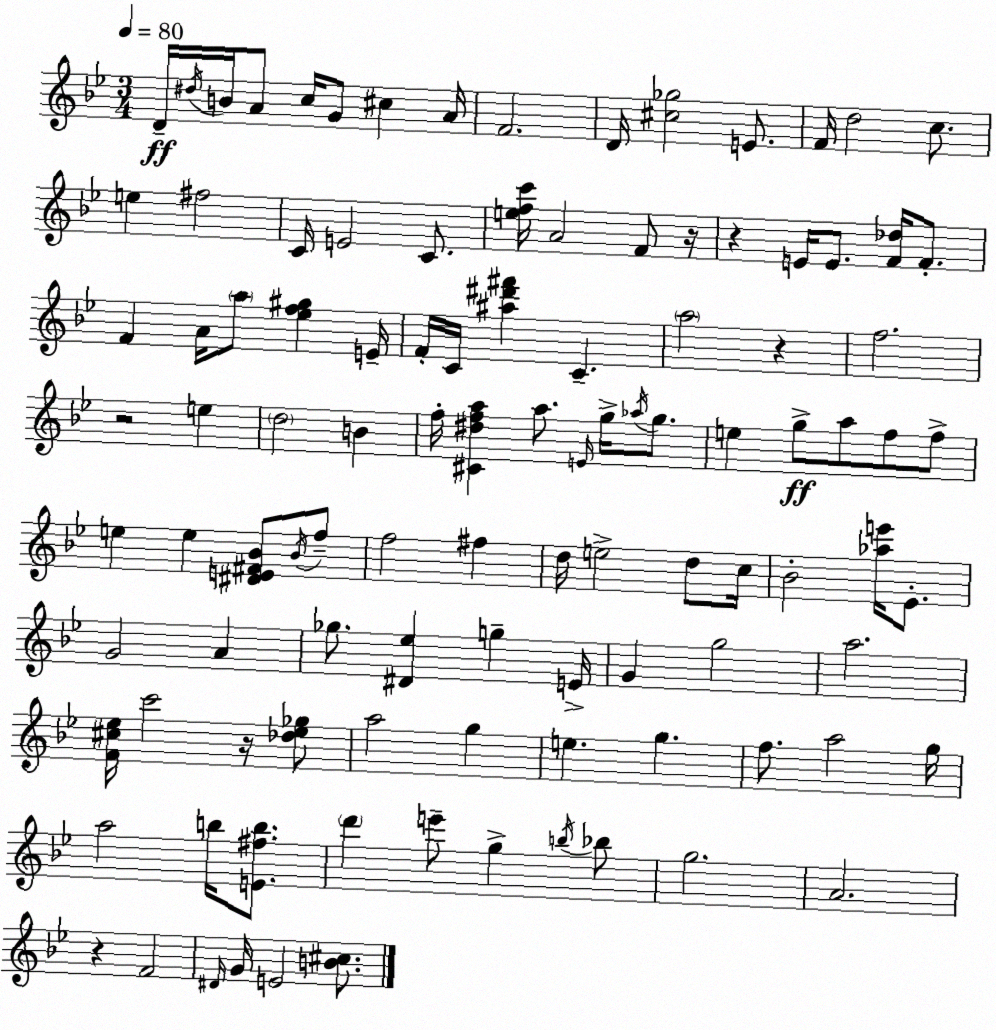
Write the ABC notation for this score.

X:1
T:
M:3/4
L:1/8
Q:1/4=80
K:Gm
!ff!!tenuto!D/2 {/^d/2} =B/2 A c/2 G ^c2 A/2 | F6 | D/2 [^c_g]4 =E3/2 | F/2 d4 c3/2 |
=e2 ^f4 | C/2 =E4 C3/2 | [=efc']/2 A4 F z/2 | z2 =E/2 =E3/2 [F_d]/2 .F3/2 |
F2 A/2 a [ef^g]2 !tenuto!=E/2 | .F/2 C/2 [^a^d'^f']2 !tenuto!C3 | a4 z2 | f6 |
z4 =e2 | d4 =B2 | .f/2 [^C^dfa]2 a3/2 {=E/2} !accent!g/2 {/_a/2} g3/2 | =e2 !ff!!accent!g a f !accent!f |
=e2 =e2 [^D=E^FB] {/B/2} !tenuto!=f | f4 ^f2 | d/2 !accent!=e4 d c/2 | .B4 [_a=e']/2 ._E3/2 |
G4 A2 | _g3/2 [^De]2 !tenuto!=g2 !accent!=E/2 | G2 g4 | a6 |
[F^ce]/2 =c'4 z/2 [_de_g] | a4 g2 | =e3 g3 | f3/2 a4 g/2 |
a4 =b/2 [=E^f=b]3/2 | d'2 !tenuto!=e' !accent!g2 {/=b/2} _b | g6 | A6 |
z2 F4 | {^D/2} G/2 =E4 [=B^c]3/2 |]